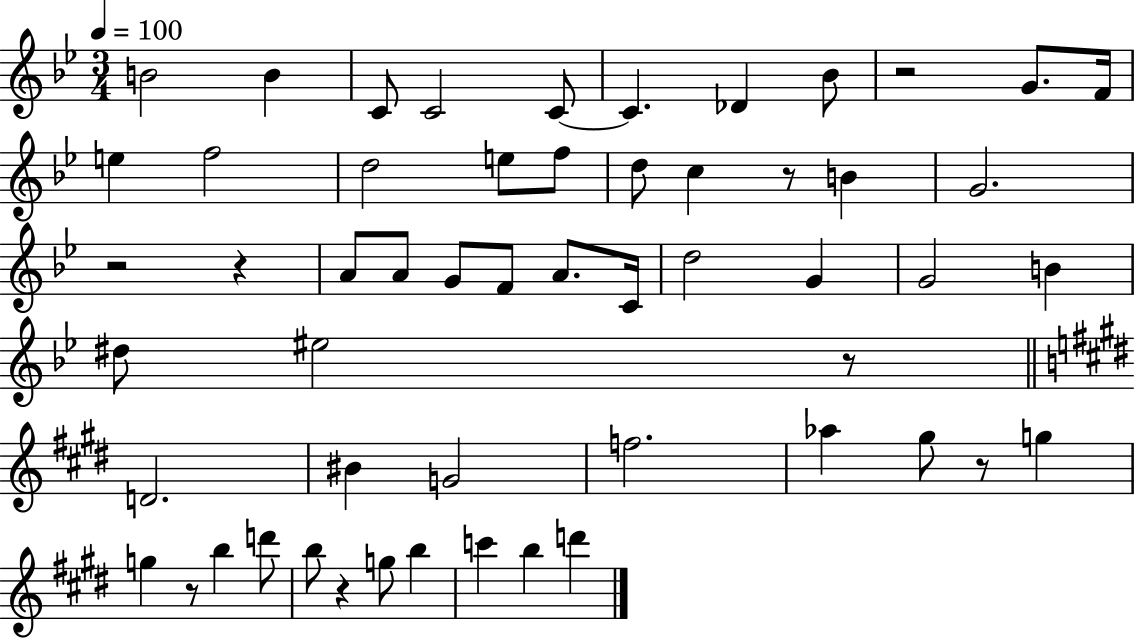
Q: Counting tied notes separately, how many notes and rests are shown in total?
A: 55